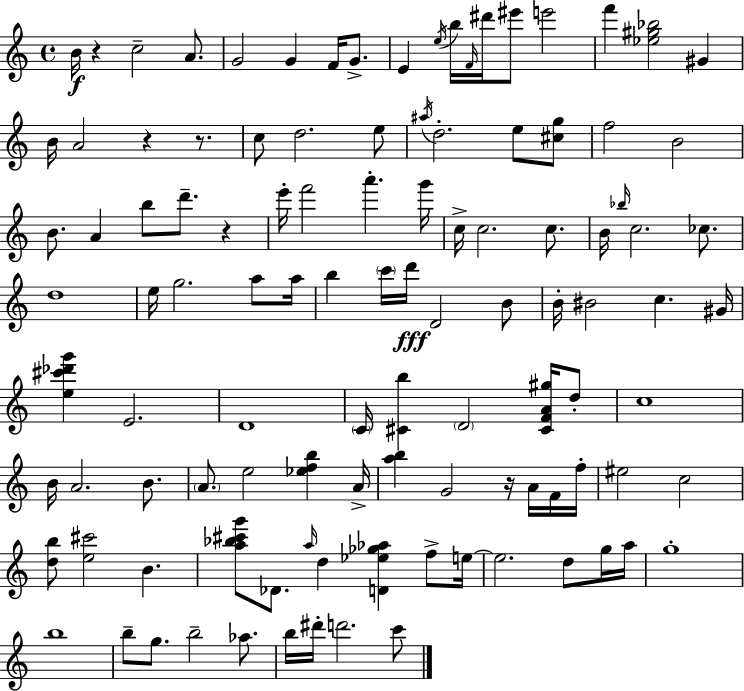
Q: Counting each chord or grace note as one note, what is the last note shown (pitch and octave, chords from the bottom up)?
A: C6